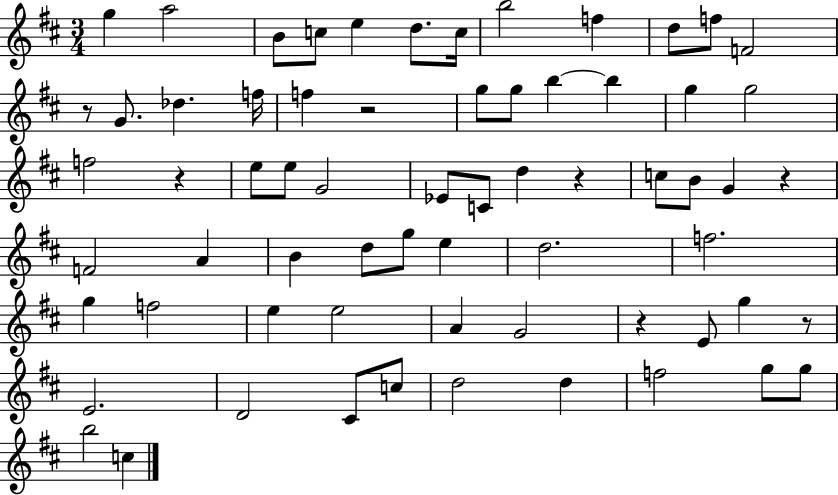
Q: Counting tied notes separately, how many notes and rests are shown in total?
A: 66